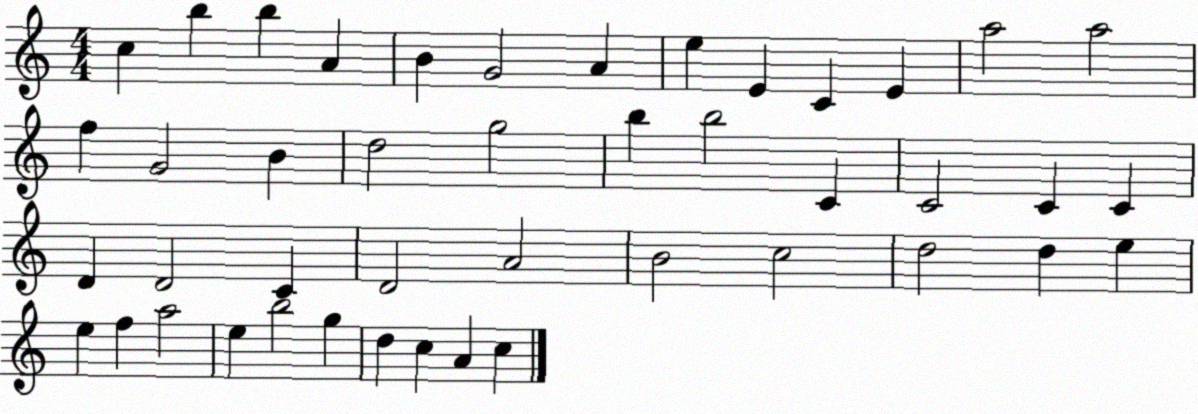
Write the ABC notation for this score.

X:1
T:
M:4/4
L:1/8
K:C
c2 b2 b2 A2 | B2 G4 A2 | e2 E2 C2 E2 | a4 a4 |
f2 G4 B2 | d4 g4 | b2 b4 C2 | C4 C2 C2 |
D2 D4 C2 | D4 A4 | B4 c4 | d4 d2 e2 |
e2 f2 a4 | e2 b4 g2 | d2 c2 A2 c2 |]